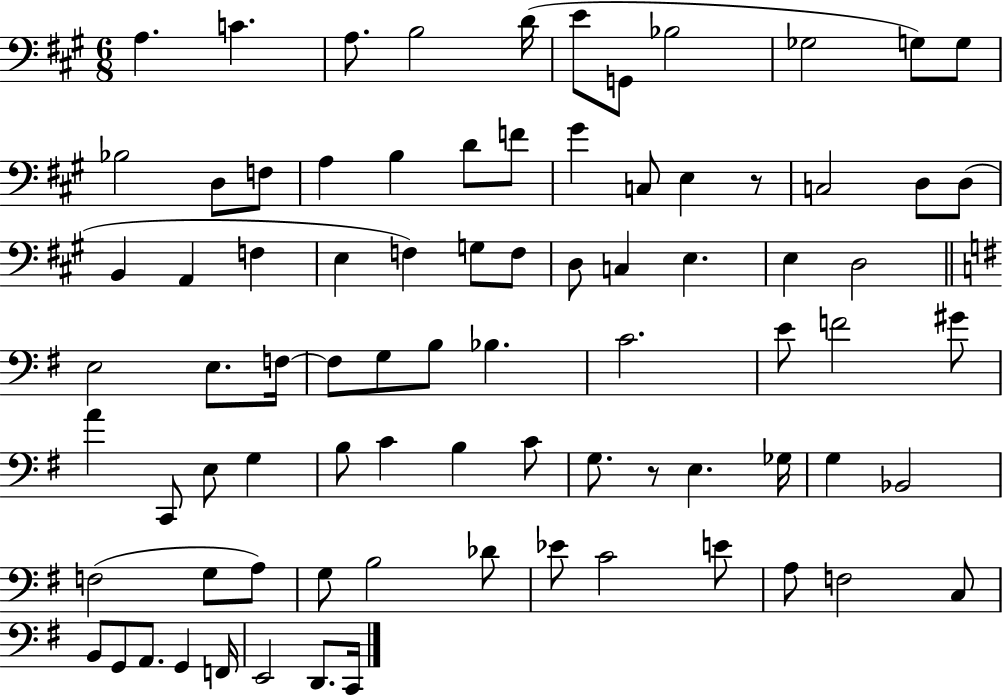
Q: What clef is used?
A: bass